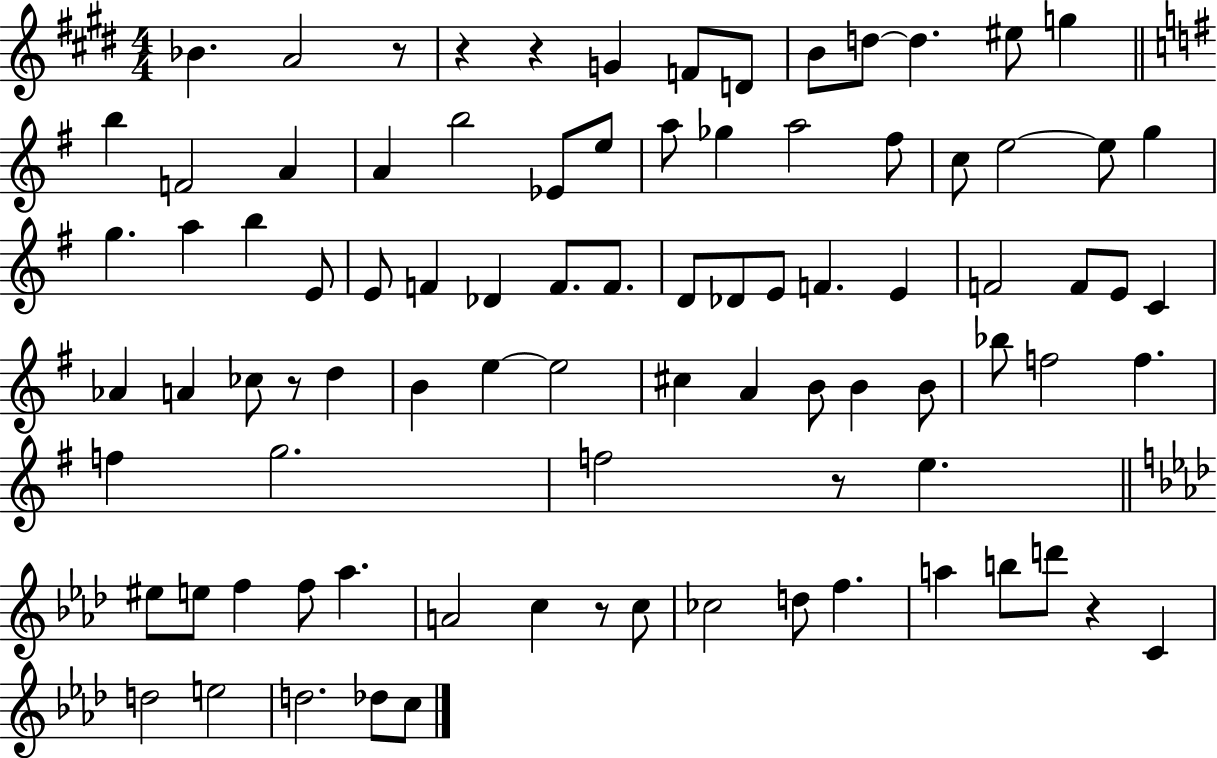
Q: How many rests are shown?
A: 7